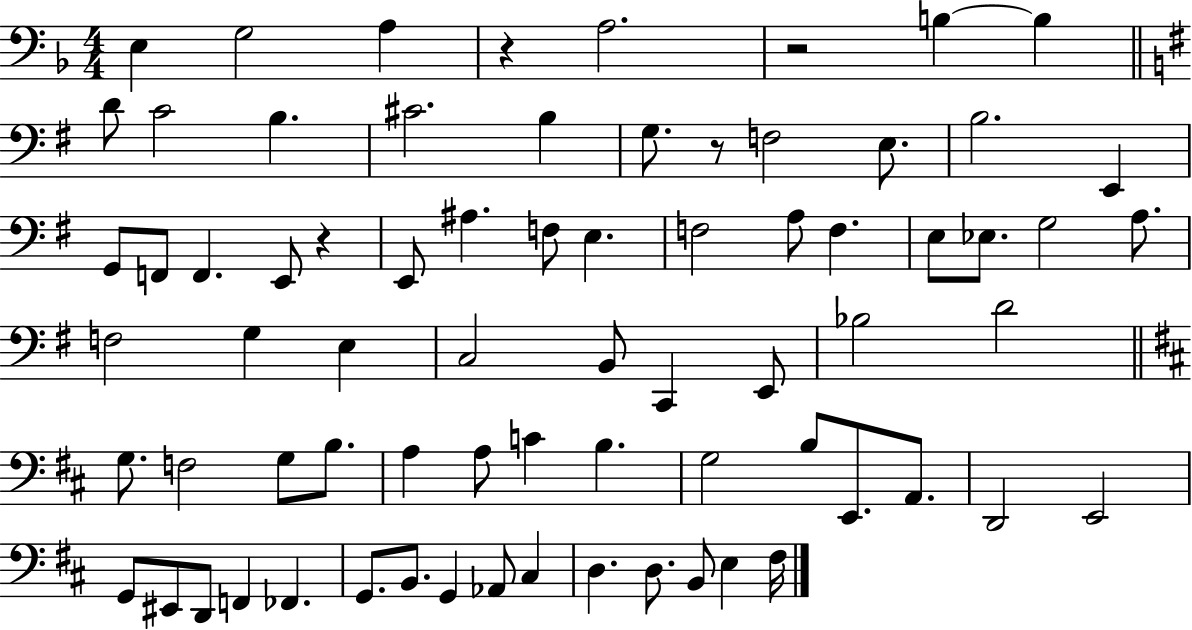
X:1
T:
M:4/4
L:1/8
K:F clef=bass
E,2 G,4 A,2 | z2 A,6 | z4 =B,2- =B,2 ||
K:G clef=bass
D C4 B,3 | ^C6 B,2 | G,3/2 z =F,4 E,3/2 | B,6 E,,2 |
G,, =F,, =F,,3 E,, z2 | E,, ^A,3 =F, E,3 | =F,4 A, =F,3 | E, _E,3/2 G,4 A,3/2 |
=F,4 G,2 E,2 | C,4 B,, C,,2 E,, | _B,4 D4 ||
K:D clef=bass
G,3/2 =F,4 G, B,3/2 | A,2 A, =C2 B,3 | G,4 B, E,,3/2 A,,3/2 | D,,4 E,,4 |
G,, ^E,, D,, =F,,2 _F,,3 | G,,3/2 B,,3/2 G,,2 _A,, C,2 | D,3 D,3/2 B,, E,2 F,/2 |]